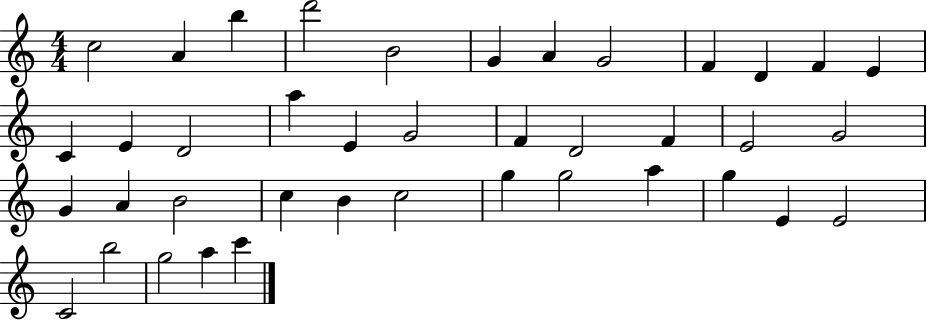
C5/h A4/q B5/q D6/h B4/h G4/q A4/q G4/h F4/q D4/q F4/q E4/q C4/q E4/q D4/h A5/q E4/q G4/h F4/q D4/h F4/q E4/h G4/h G4/q A4/q B4/h C5/q B4/q C5/h G5/q G5/h A5/q G5/q E4/q E4/h C4/h B5/h G5/h A5/q C6/q